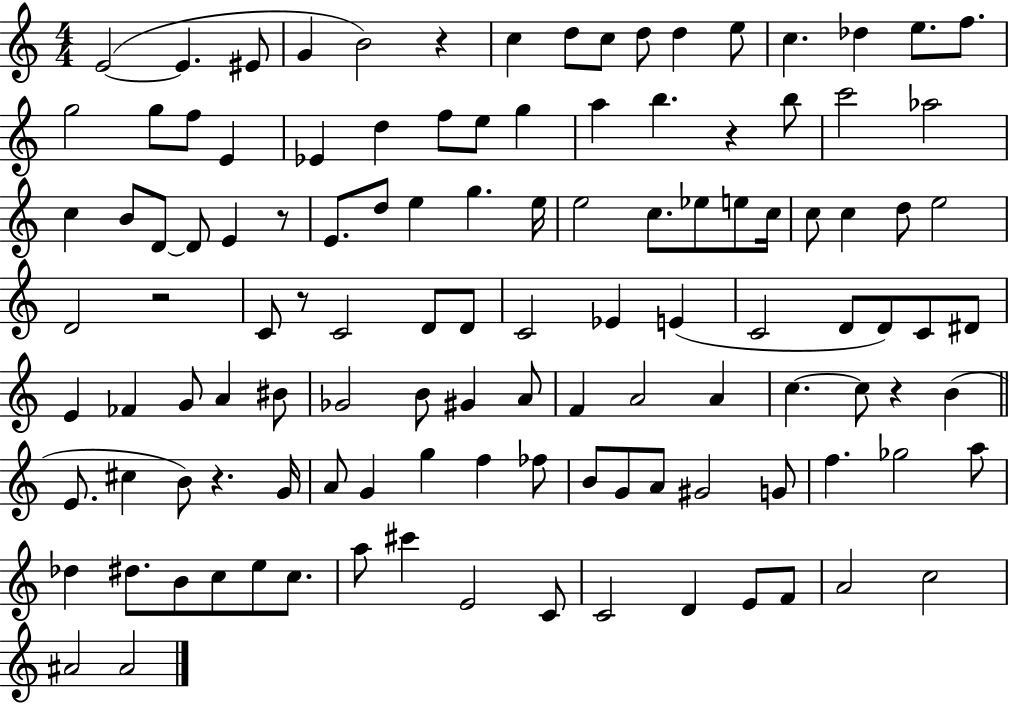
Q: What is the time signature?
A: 4/4